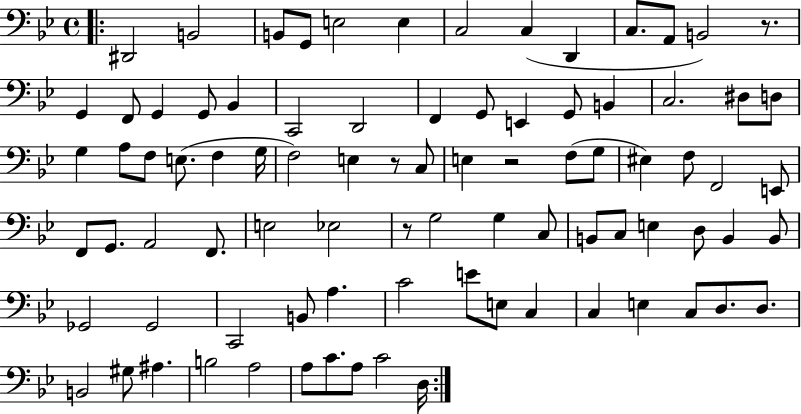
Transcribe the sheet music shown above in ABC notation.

X:1
T:
M:C
L:1/8
K:Bb clef=bass
|: ^D,,4 =B,,4 | =B,, G,, =E,4 =E,2 | C,4 (C,2 D,,2 | C,3/2 A,, =B,,4) z3/2 |
G,,2 F,, G,,2 G,, B,,2 | C,,4 D,,4 | F,,2 G,, =E,,2 G,, =B,,2 | C,6 ^D, =D, |
G,2 A, F, (=E,3/2 F,2 G,/2 | F,4) =E,2 z C, | =E,2 z4 (F, G, | ^E,2) F, F,,4 =E,, |
F,, G,,3/2 A,,4 F,,3/2 | =E,4 _E,4 | z G,4 G,2 C, | =B,, C, =E,2 D, =B,,2 =B,, |
_G,,4 _G,,4 | C,,4 =B,, A,3 | C4 =E =E, C,2 | C,2 =E,2 C, D,3/2 D,3/2 |
=B,,4 ^G, ^A,3 | =B,4 A,4 | A, C3/2 A, C4 D,/2 :|